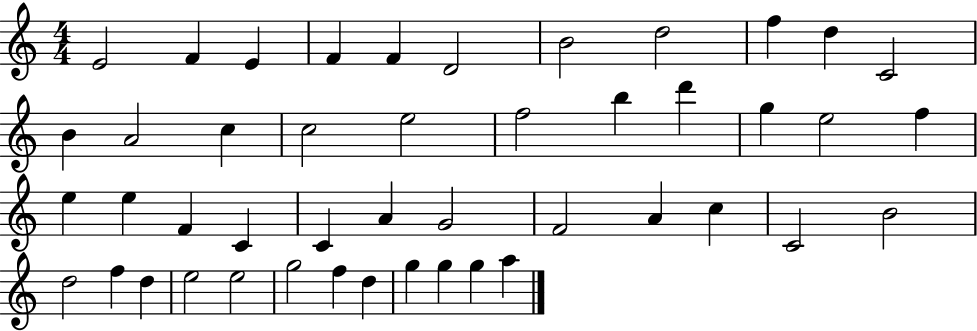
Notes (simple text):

E4/h F4/q E4/q F4/q F4/q D4/h B4/h D5/h F5/q D5/q C4/h B4/q A4/h C5/q C5/h E5/h F5/h B5/q D6/q G5/q E5/h F5/q E5/q E5/q F4/q C4/q C4/q A4/q G4/h F4/h A4/q C5/q C4/h B4/h D5/h F5/q D5/q E5/h E5/h G5/h F5/q D5/q G5/q G5/q G5/q A5/q